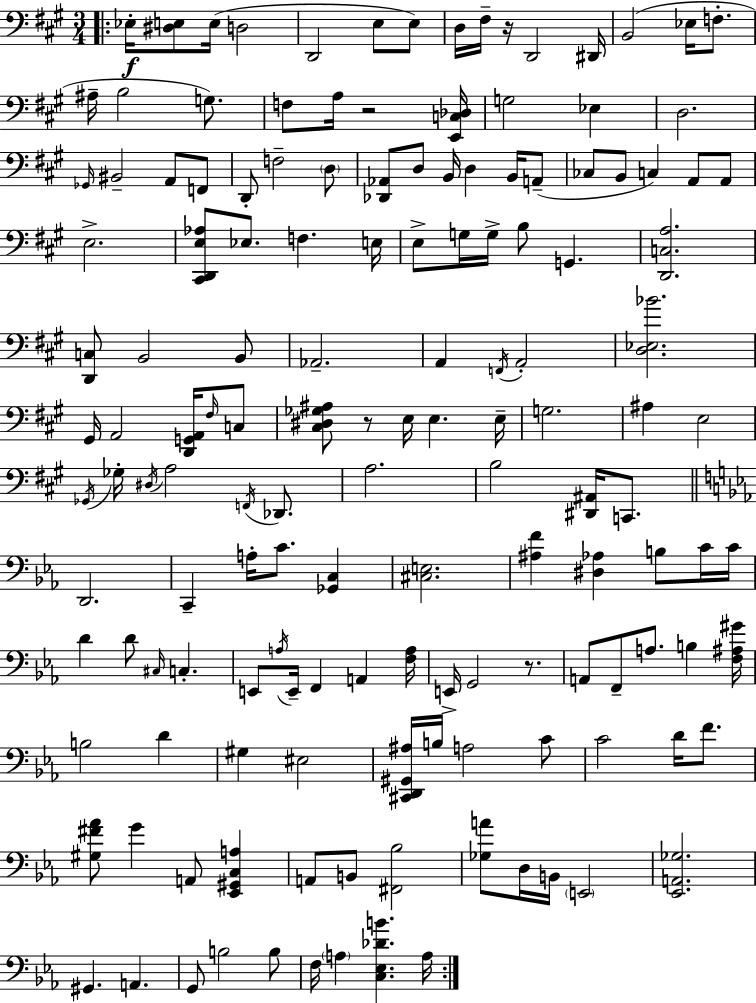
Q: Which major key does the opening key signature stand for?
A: A major